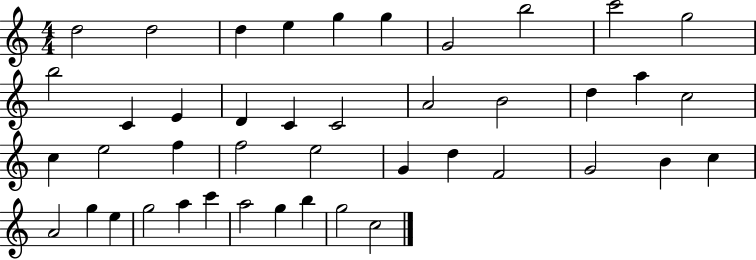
D5/h D5/h D5/q E5/q G5/q G5/q G4/h B5/h C6/h G5/h B5/h C4/q E4/q D4/q C4/q C4/h A4/h B4/h D5/q A5/q C5/h C5/q E5/h F5/q F5/h E5/h G4/q D5/q F4/h G4/h B4/q C5/q A4/h G5/q E5/q G5/h A5/q C6/q A5/h G5/q B5/q G5/h C5/h